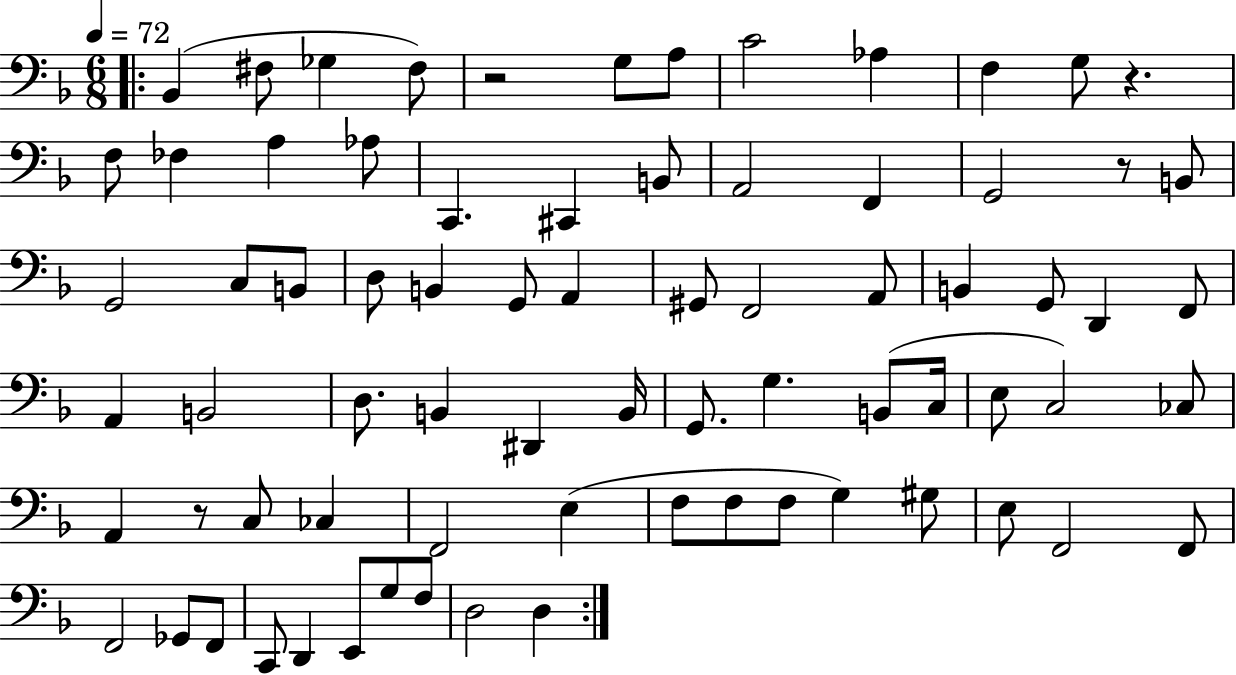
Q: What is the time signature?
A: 6/8